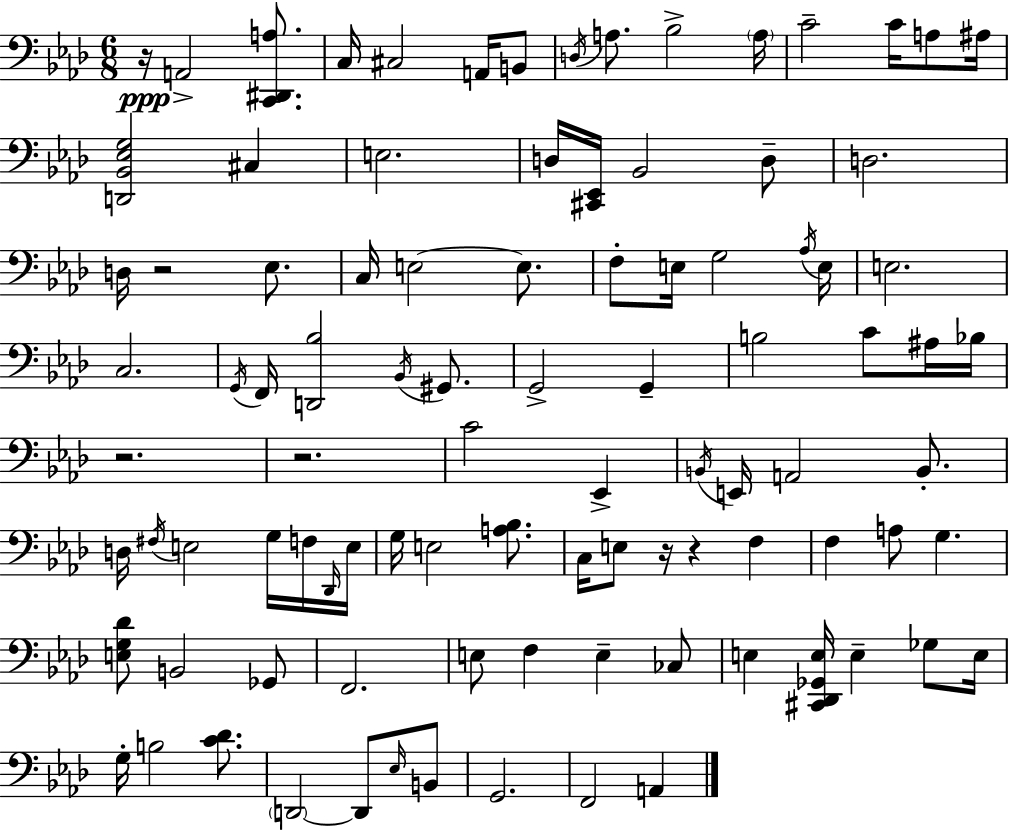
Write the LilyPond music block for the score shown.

{
  \clef bass
  \numericTimeSignature
  \time 6/8
  \key f \minor
  r16\ppp a,2-> <c, dis, a>8. | c16 cis2 a,16 b,8 | \acciaccatura { d16 } a8. bes2-> \parenthesize a16 | c'2-- c'16 a8 ais16 | \break <d, bes, ees g>2 cis4 | e2. | d16 <cis, ees,>16 bes,2 d8-- | d2. | \break d16 r2 ees8. | c16 e2~ e8. | f8-. e16 g2 \acciaccatura { aes16 } e16 | e2. | \break c2. | \acciaccatura { g,16 } f,16 <d, bes>2 \acciaccatura { bes,16 } gis,8. | g,2-> g,4-- | b2 c'8 ais16 bes16 | \break r2. | r2. | c'2 ees,4-> | \acciaccatura { b,16 } e,16 a,2 b,8.-. | \break d16 \acciaccatura { fis16 } e2 g16 f16 \grace { des,16 } e16 | g16 e2 <a bes>8. | c16 e8 r16 r4 f4 | f4 a8 g4. | \break <e g des'>8 b,2 ges,8 | f,2. | e8 f4 e4-- ces8 | e4 <cis, des, ges, e>16 e4-- ges8 e16 | \break g16-. b2 <c' des'>8. | \parenthesize d,2~ d,8 \grace { ees16 } b,8 | g,2. | f,2 a,4 | \break \bar "|."
}